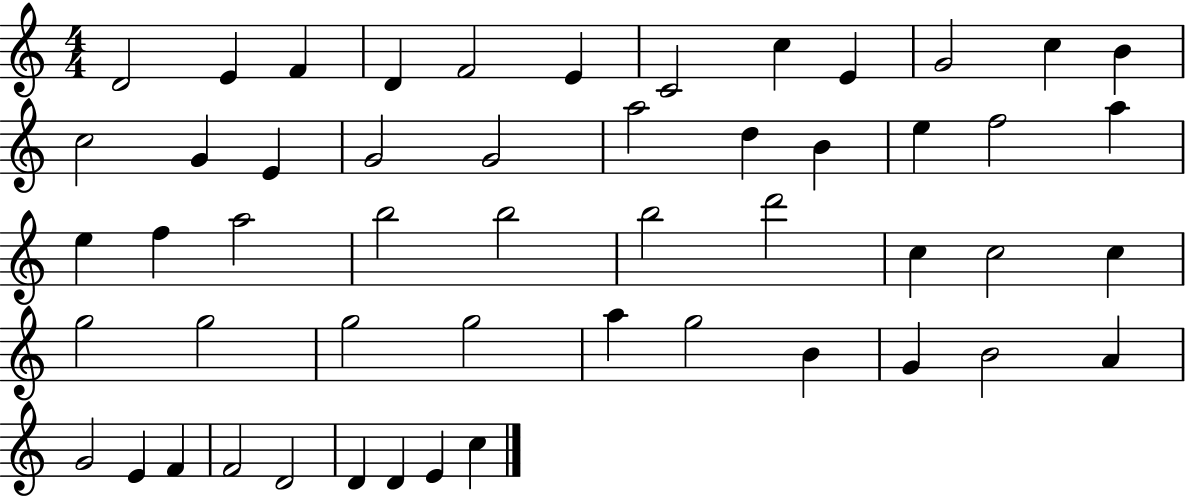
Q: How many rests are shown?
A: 0